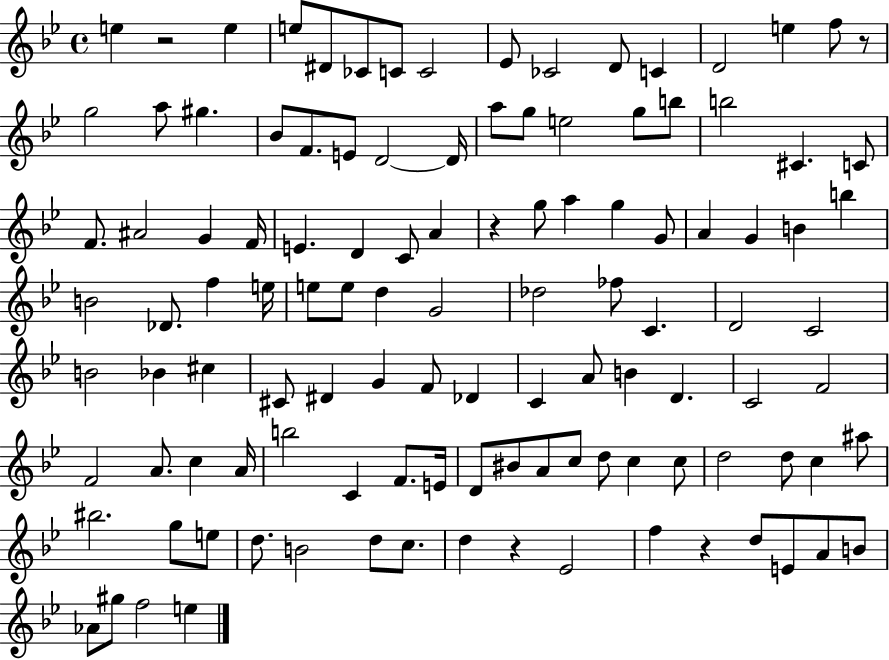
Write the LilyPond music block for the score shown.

{
  \clef treble
  \time 4/4
  \defaultTimeSignature
  \key bes \major
  e''4 r2 e''4 | e''8 dis'8 ces'8 c'8 c'2 | ees'8 ces'2 d'8 c'4 | d'2 e''4 f''8 r8 | \break g''2 a''8 gis''4. | bes'8 f'8. e'8 d'2~ d'16 | a''8 g''8 e''2 g''8 b''8 | b''2 cis'4. c'8 | \break f'8. ais'2 g'4 f'16 | e'4. d'4 c'8 a'4 | r4 g''8 a''4 g''4 g'8 | a'4 g'4 b'4 b''4 | \break b'2 des'8. f''4 e''16 | e''8 e''8 d''4 g'2 | des''2 fes''8 c'4. | d'2 c'2 | \break b'2 bes'4 cis''4 | cis'8 dis'4 g'4 f'8 des'4 | c'4 a'8 b'4 d'4. | c'2 f'2 | \break f'2 a'8. c''4 a'16 | b''2 c'4 f'8. e'16 | d'8 bis'8 a'8 c''8 d''8 c''4 c''8 | d''2 d''8 c''4 ais''8 | \break bis''2. g''8 e''8 | d''8. b'2 d''8 c''8. | d''4 r4 ees'2 | f''4 r4 d''8 e'8 a'8 b'8 | \break aes'8 gis''8 f''2 e''4 | \bar "|."
}